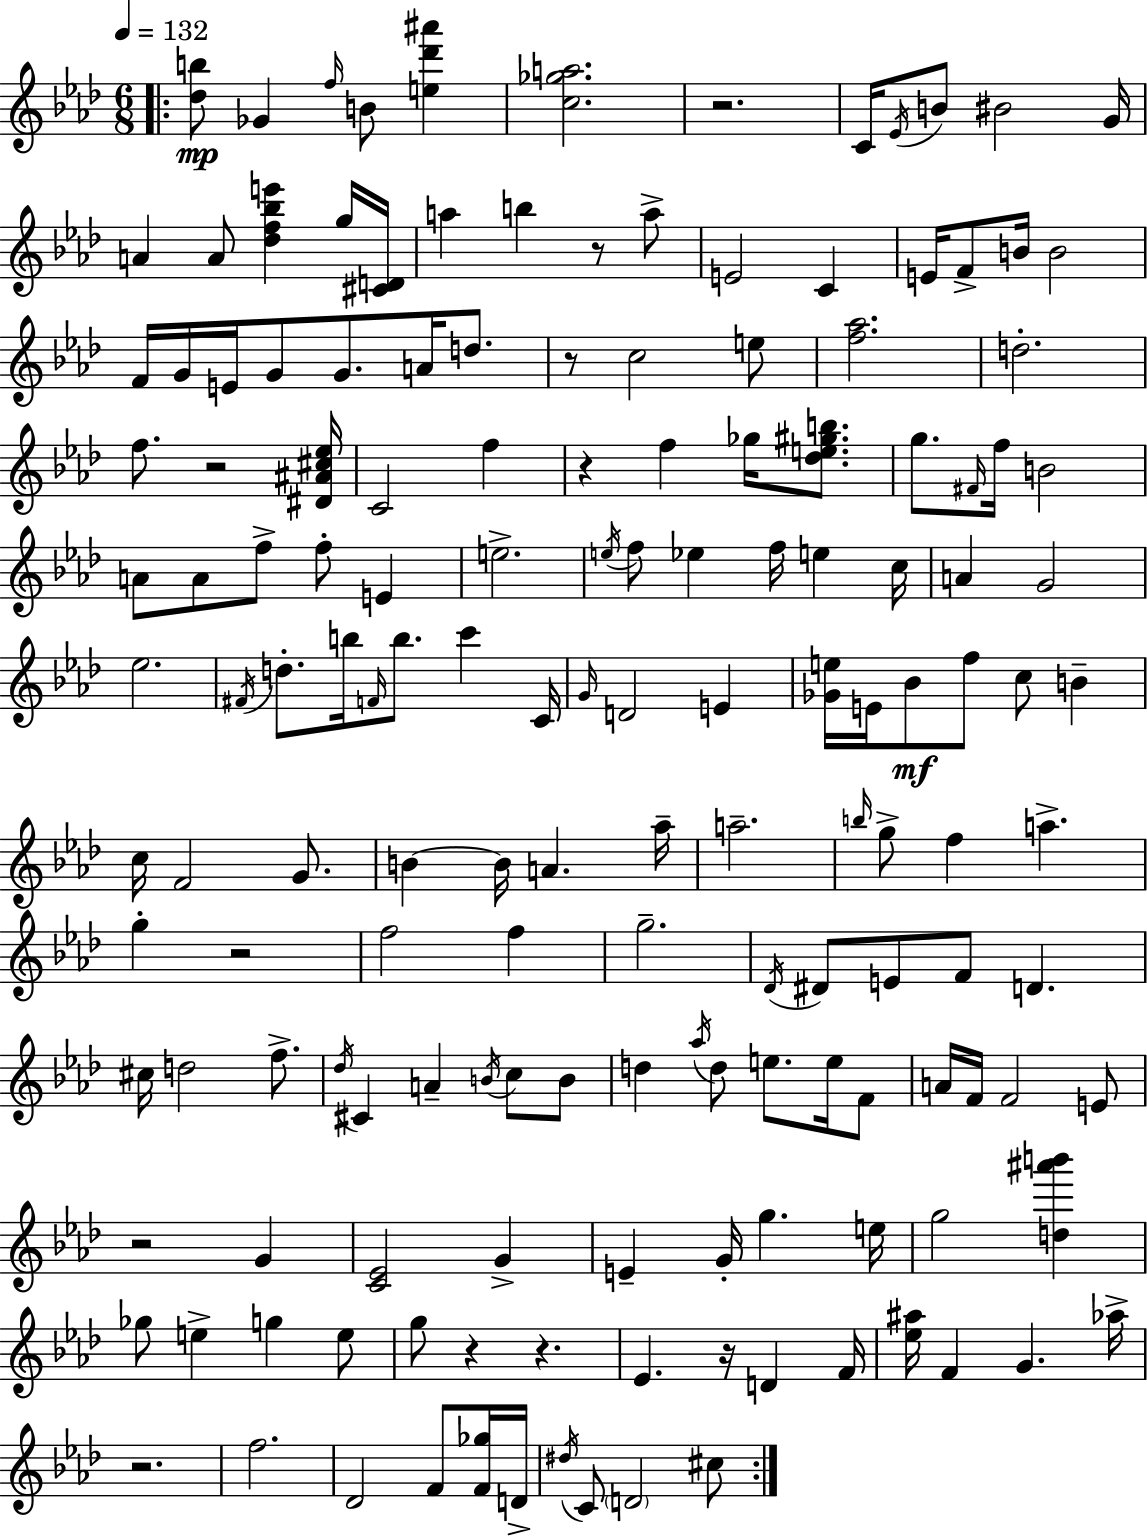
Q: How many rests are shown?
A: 11